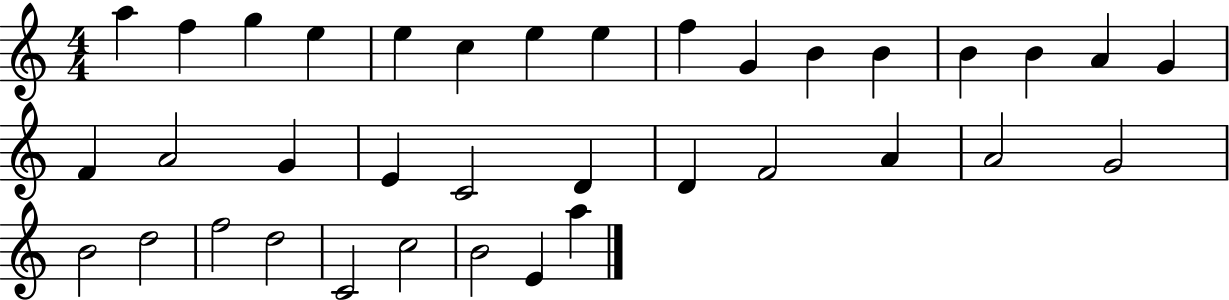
{
  \clef treble
  \numericTimeSignature
  \time 4/4
  \key c \major
  a''4 f''4 g''4 e''4 | e''4 c''4 e''4 e''4 | f''4 g'4 b'4 b'4 | b'4 b'4 a'4 g'4 | \break f'4 a'2 g'4 | e'4 c'2 d'4 | d'4 f'2 a'4 | a'2 g'2 | \break b'2 d''2 | f''2 d''2 | c'2 c''2 | b'2 e'4 a''4 | \break \bar "|."
}